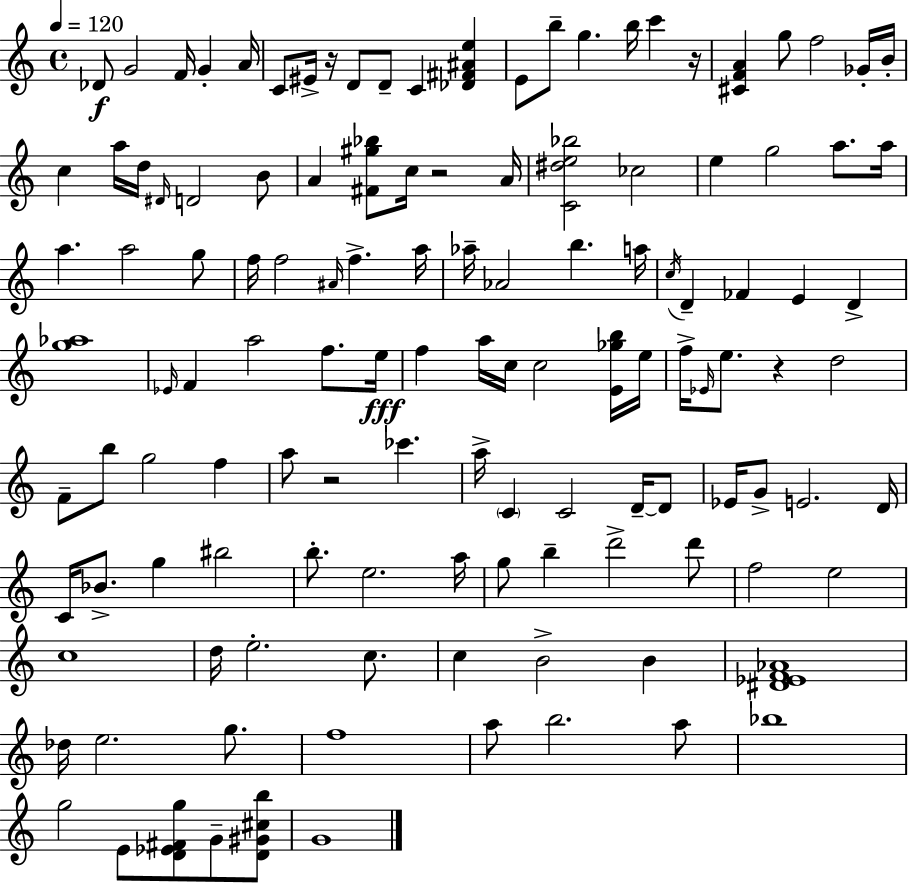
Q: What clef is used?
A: treble